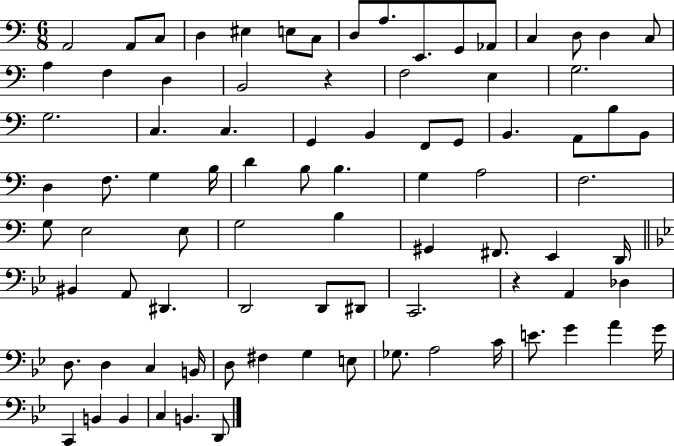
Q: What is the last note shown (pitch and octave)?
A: D2